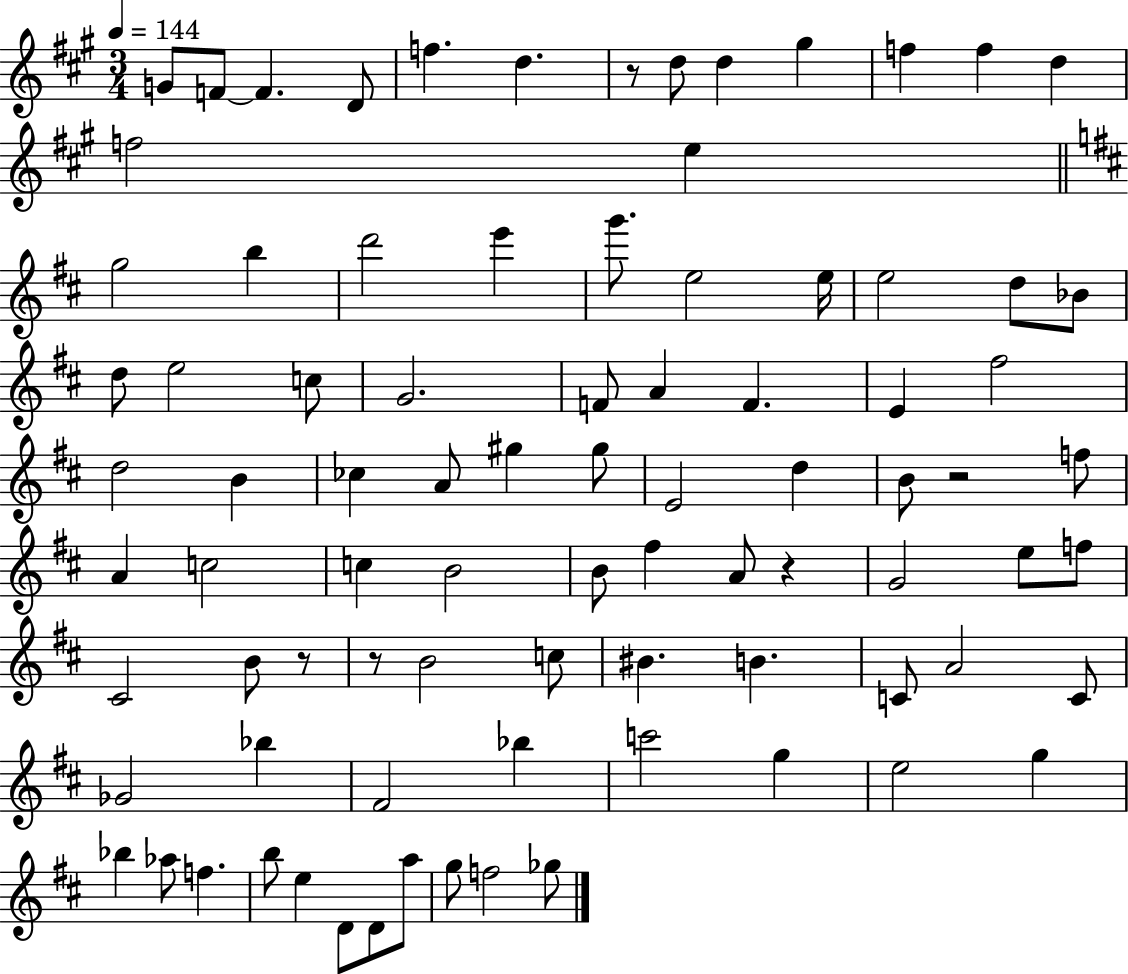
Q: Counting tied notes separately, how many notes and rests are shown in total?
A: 86